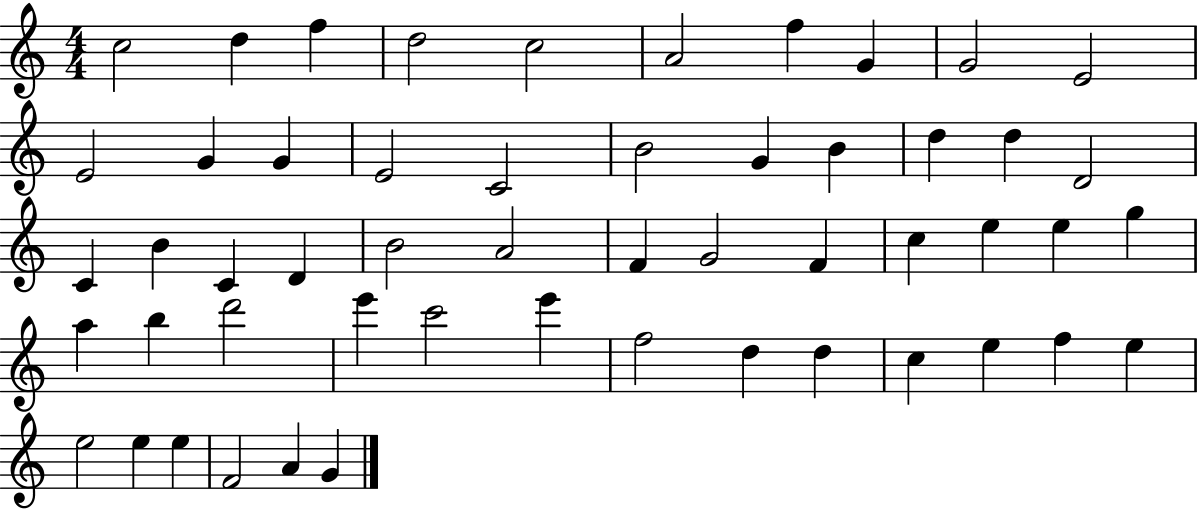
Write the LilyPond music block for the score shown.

{
  \clef treble
  \numericTimeSignature
  \time 4/4
  \key c \major
  c''2 d''4 f''4 | d''2 c''2 | a'2 f''4 g'4 | g'2 e'2 | \break e'2 g'4 g'4 | e'2 c'2 | b'2 g'4 b'4 | d''4 d''4 d'2 | \break c'4 b'4 c'4 d'4 | b'2 a'2 | f'4 g'2 f'4 | c''4 e''4 e''4 g''4 | \break a''4 b''4 d'''2 | e'''4 c'''2 e'''4 | f''2 d''4 d''4 | c''4 e''4 f''4 e''4 | \break e''2 e''4 e''4 | f'2 a'4 g'4 | \bar "|."
}